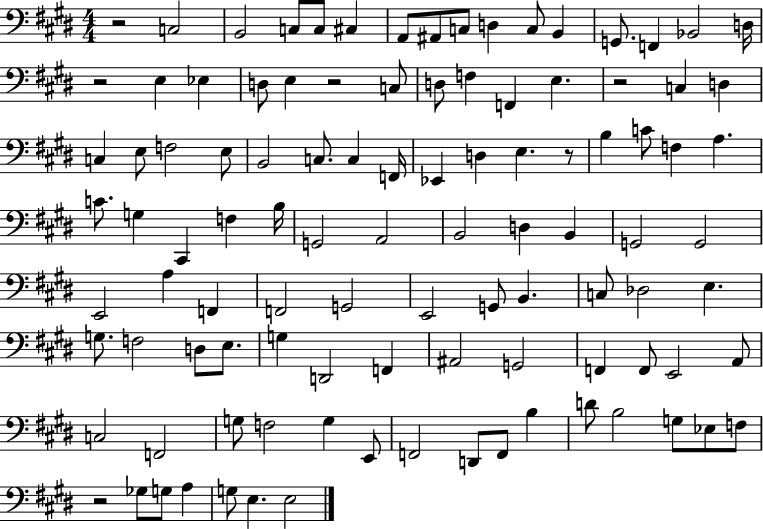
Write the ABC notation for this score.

X:1
T:
M:4/4
L:1/8
K:E clef=bass
z4 =C,4 | B,,4 =C, =C, ^C,2 | A,, ^A,, =C, =D,2 =C, B,,2 | =G,,3/2 =F,,2 _B,,4 =D,/2 |
z4 E,2 _E,2 | =D, E,2 z4 =C, | =D, =F,2 =F,,2 E,3 | z4 =C,2 =D,2 |
=C,2 E, =F,4 E, | B,,4 =C,3/2 =C,2 =F,,/2 | _E,,2 =D,2 =E,3 z | B,2 =C =F,2 A,3 |
=C3/2 =G,2 ^C,,2 =F,2 B,/2 | =G,,4 A,,4 | B,,4 =D,2 B,,2 | =G,,4 =G,,4 |
E,,4 A,2 =F,,2 | =F,,4 =G,,4 | E,,4 =G,, B,,3 | =C, _D,4 E,3 |
=G,3/2 =F,4 =D, E,3/2 | =G,2 =D,,4 =F,,2 | ^A,,4 =G,,4 | =F,,2 =F,, E,,4 A,, |
=C,4 =F,,4 | =G, =F,4 =G,2 E,, | =F,,4 =D,, =F,, B,2 | =D B,4 =G, _E, =F, |
z4 _G, =G, A,2 | =G, E,3 E,4 |]